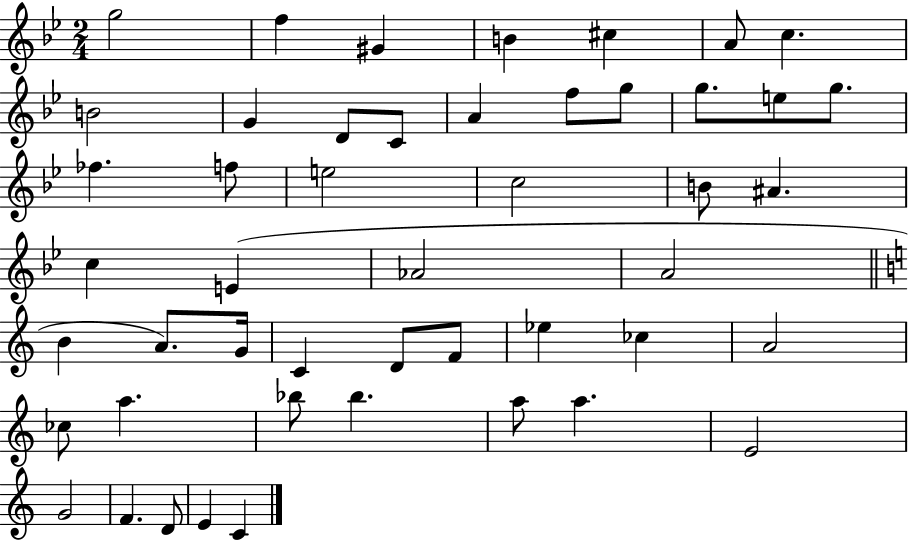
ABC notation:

X:1
T:
M:2/4
L:1/8
K:Bb
g4 | f2 ^G2 | =B2 ^c2 | A c3 |
=B4 | G2 D C | A2 f g | g3/2 =e g3/2 |
_f3 =f | =e4 | c4 | =B ^A3 |
c2 (=E2 | _A4 | A4 ||
K:C
B2 A3/2) G/2 | C2 D F | _e2 _c2 | A4 |
_c a3 | _b _b3 | a a3 | E4 |
G4 | F3 D | E2 C2 |]